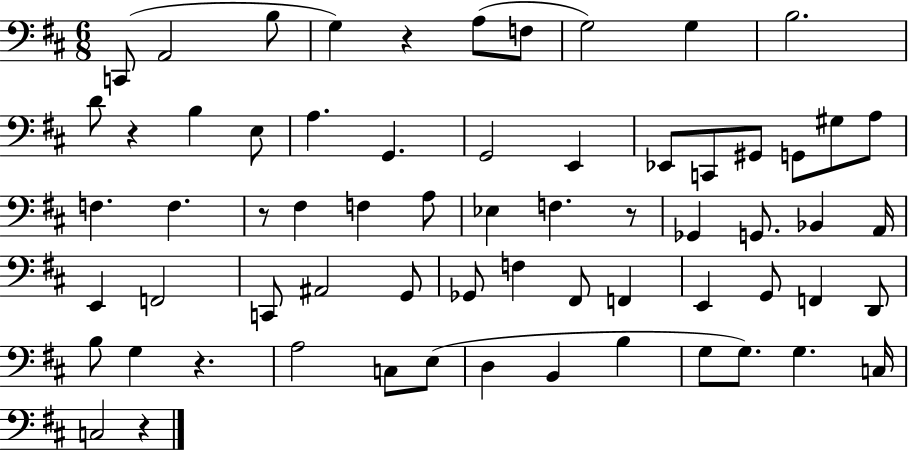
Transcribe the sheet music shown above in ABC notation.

X:1
T:
M:6/8
L:1/8
K:D clef=bass
(=C,, A,,4 B, | G,2) z2 (A, =F, | G,4) G,2 | B,6 |
D z2 B,2 E, | A,3 G,,3 | G,,4 E,,2 | _E,, =C,, ^G,, =G,, ^G, A, |
=F,3 =F,3 | z F,2 =F,2 A, | _E,2 =F,3 z | _G,,2 =G,,3/2 _B,,2 A,,/2 |
E,,2 =F,,4 | =C,, ^A,,4 G,, | _G,, =F,2 ^F,, =F,,2 | E,,2 G,, =F,,2 D,, |
B, G,2 z3 | A,4 =C, (E, | D,2 B,,2 B,2 | G, G,3/2) G,3 =C,/2 |
=C,4 z2 |]